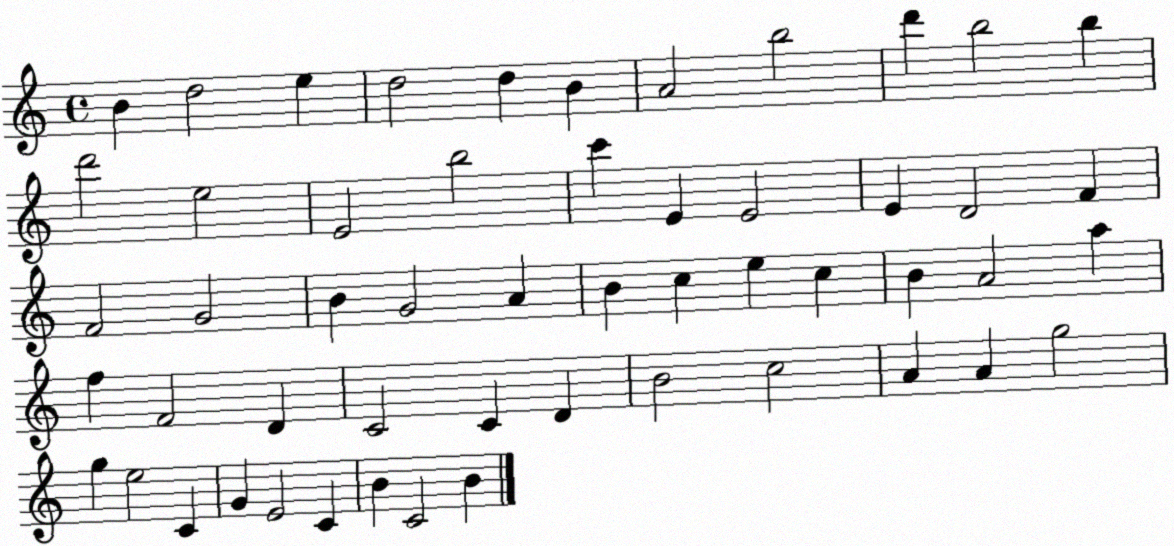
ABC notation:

X:1
T:
M:C
L:1/8
K:C
B2 d4 e2 | d4 d2 B2 | A4 b4 | d'2 b4 b2 |
d'4 e4 | E4 b4 | c'2 E2 E4 | E2 D4 F2 |
F4 G4 | B2 G4 A2 | B2 c2 e2 c2 | B2 A4 a2 |
f2 F4 D2 | C4 C2 D2 | B4 c4 | A2 A2 g4 |
g2 e4 C2 | G2 E4 C2 | B2 C4 B2 |]